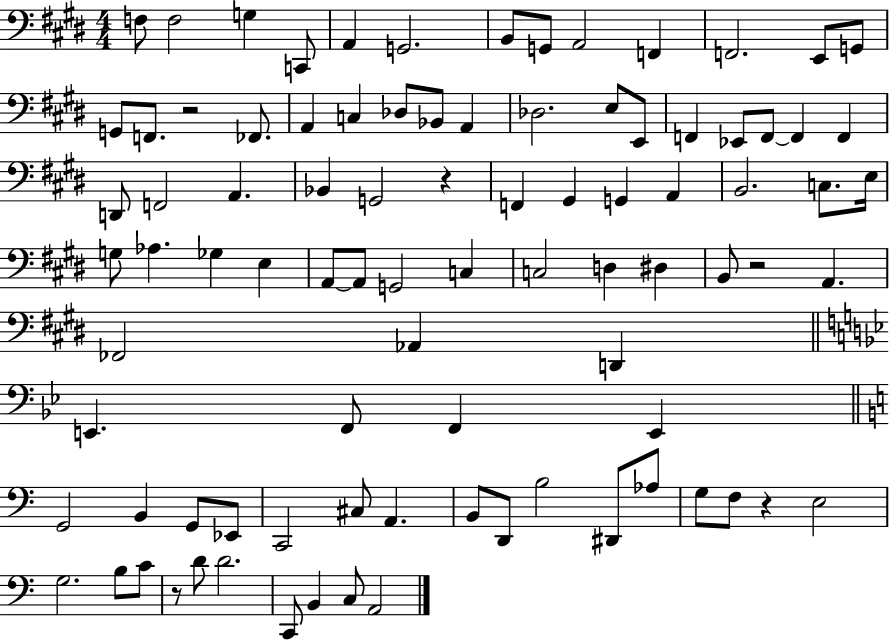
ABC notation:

X:1
T:
M:4/4
L:1/8
K:E clef=bass
=F, =F,4 =G,2 =C,, | A,,2 =G,,6 | B,, =G,, A,,4 =F,,2 | =F,,6 E,, =G,, |
=G,, =F,,3/2 z4 _F,,3/2 | A,,2 =C,2 _D, _B,, A,,2 | _D,6 E, E,, | =F,,2 _E,, =F,,- =F,,2 =F,,2 |
=D,, =F,,4 A,,3 | _B,,2 =G,,4 z2 | =F,,2 G,,2 =G,,2 A,,2 | B,,6 =C,3/2 E,/2 |
=G, _A,3 _G,2 E,2 | A,,- A,, =G,,4 =C,2 | =C,4 =D,2 ^D,2 | B,, z4 A,,3 |
_F,,4 _A,,2 =D,,2 ||
K:Gm clef=bass
=E,,3 F,, F,,2 =E,,2 ||
K:C clef=bass
G,,4 B,,2 G,, _E,, | C,,4 ^C, A,,3 | B,, D,, B,4 ^D,, _A, | G, F, z2 E,4 |
G,6 B, C | z D D6 | C,, B,,2 C, A,,4 |]